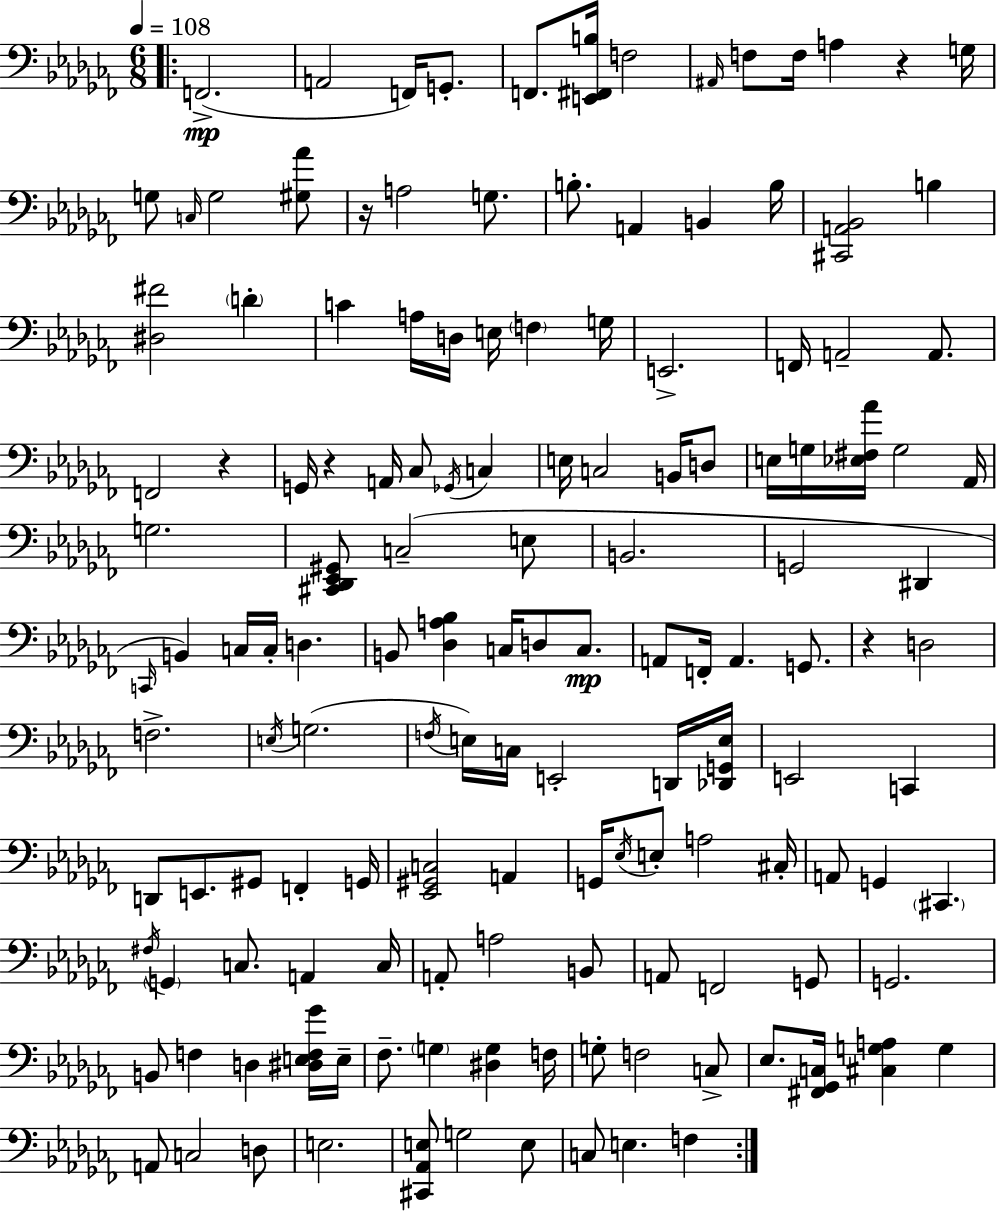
X:1
T:
M:6/8
L:1/8
Q:1/4=108
K:Abm clef=bass
|: (!mp!!accent!=F,,6 | =A,,4 =F,,/2) .=G,,3/2 | =F,,3/2 [=E,,^F,,=B,]/2 =F,4 | {^A,,/2} =F, =F,/2 =A,2 z2 =G,/2 |
=G, {=C,/2} =G,4 [^G,A] | z/2 =A,4 =G,3/2 | .=B,3/2 =A,,2 =B,,2 =B,/2 | [^C,,=A,,B,,]4 =B,2 |
[^D,^F]4 .=D2 | =C2 =A,/2 =D,/2 =E,/2 =F,2 =G,/2 | !accent!=E,,6 | =F,,/2 !tenuto!=A,,4 =A,,3/2 |
=F,,4 z2 | =G,,/2 z2 =A,,/2 C, {/_G,,/2} =C,2 | =E,/2 =C,4 =B,,/2 =D, | =E,/2 =G,/2 [_E,^F,A]/2 =G,4 A,,/2 |
=G,6 | [^C,,D,,E,,^G,,] (!tenuto!=C,4 =E, | =B,,6 | =G,,4 ^D,,2 |
{=C,,/2} =B,,2) =C,/2 .=C,/2 =D,3 | =B,, [D,=A,_B,]2 =C,/2 =D, !mp!=C,3/2 | =A,, .=F,,/2 =A,,3 =G,,3/2 | z2 =D,4 |
!accent!=F,6 | {/=E,/2} (=G,6 | {/=F,/2} =E,/2) =C,/2 .=E,,4 =D,,/2 [_D,,=G,,=E,]/2 | =E,,4 =C,,2 |
=D,, =E,,3/2 ^G,, .=F,,2 =G,,/2 | [E,,^G,,=C,]4 =A,,2 | =G,,/2 {/E,/2} .=E, =A,4 .^C,/2 | =A,, =G,,2 ^C,,3 |
{/^F,/2} =G,,2 =C,3/2 =A,,2 =C,/2 | .=A,, =A,4 =B,, | =A,, =F,,4 =G,, | =G,,6 |
=B,, =F,2 =D,2 [^D,=E,=F,G]/2 !tenuto!=E,/2 | !tenuto!F,3/2 =G,2 [^D,=G,]2 =F,/2 | .=G, =F,4 !accent!=C, | E,3/2 [^F,,G,,=C,]/2 [^C,=G,=A,]2 =G,2 |
=A,, =C,4 =D, | =E,6 | [^C,,A,,=E,] =G,4 =E, | =C, =E,3 =F,2 :|